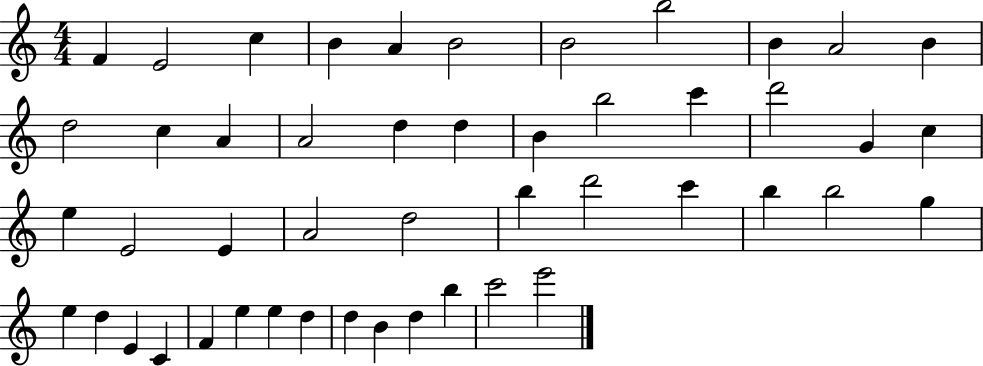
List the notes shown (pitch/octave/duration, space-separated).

F4/q E4/h C5/q B4/q A4/q B4/h B4/h B5/h B4/q A4/h B4/q D5/h C5/q A4/q A4/h D5/q D5/q B4/q B5/h C6/q D6/h G4/q C5/q E5/q E4/h E4/q A4/h D5/h B5/q D6/h C6/q B5/q B5/h G5/q E5/q D5/q E4/q C4/q F4/q E5/q E5/q D5/q D5/q B4/q D5/q B5/q C6/h E6/h